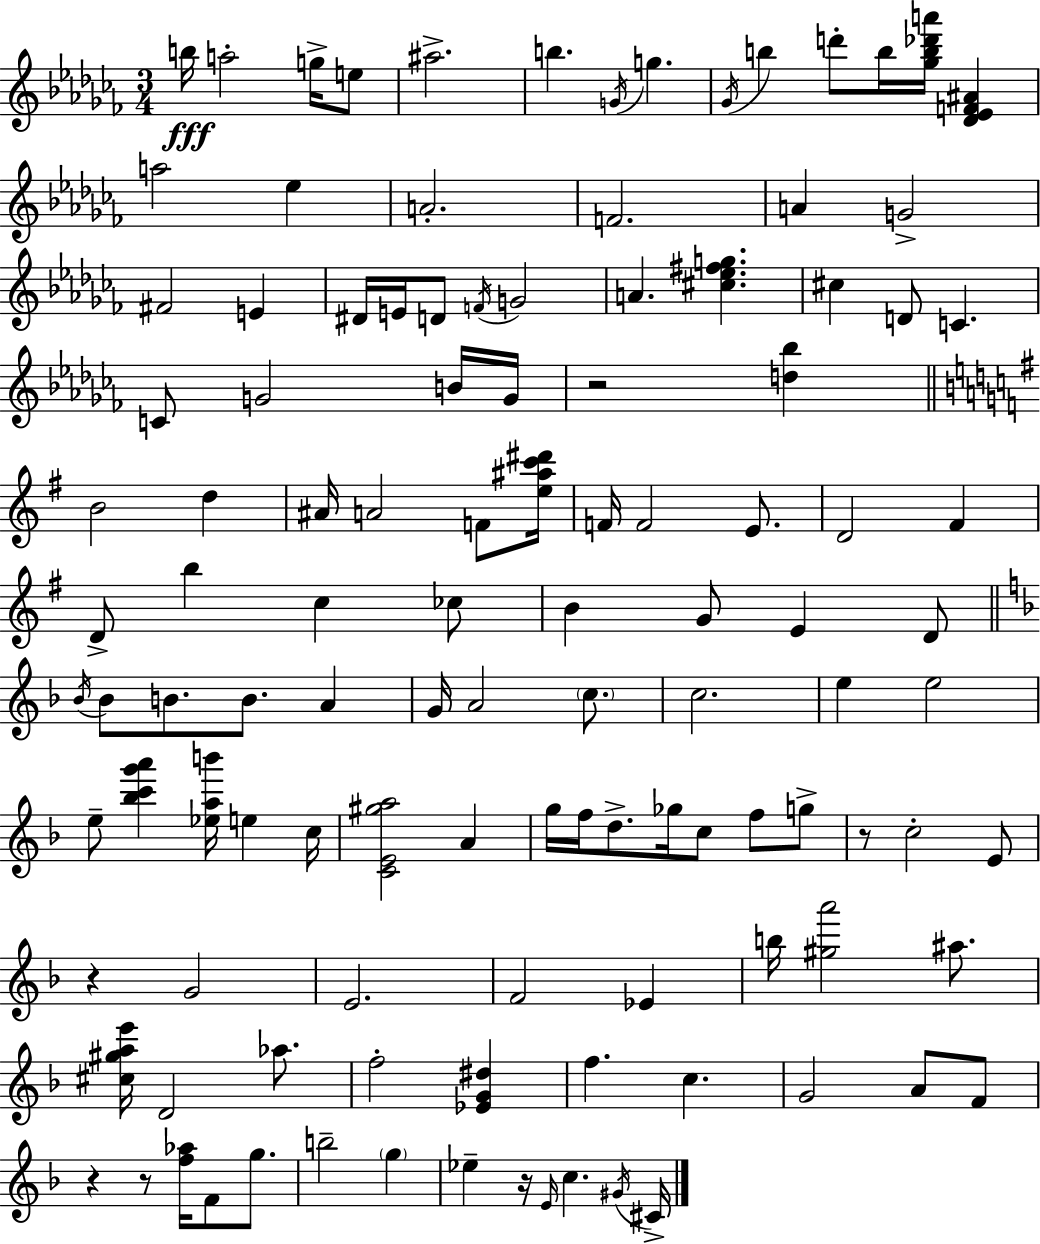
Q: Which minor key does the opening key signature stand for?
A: Ab minor